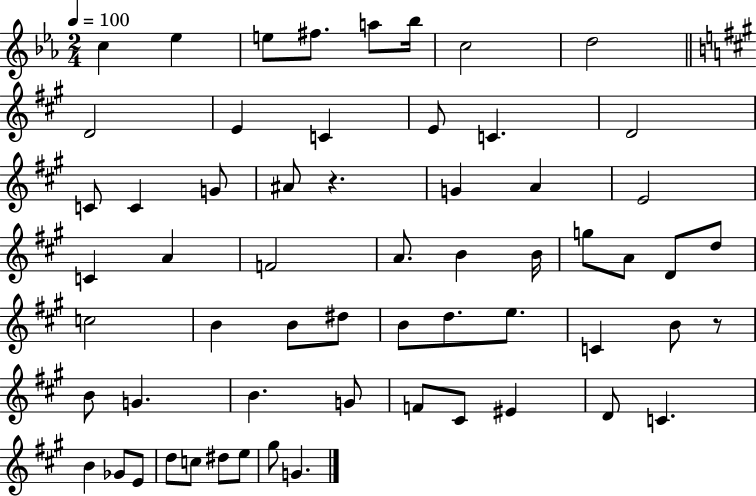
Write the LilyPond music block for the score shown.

{
  \clef treble
  \numericTimeSignature
  \time 2/4
  \key ees \major
  \tempo 4 = 100
  c''4 ees''4 | e''8 fis''8. a''8 bes''16 | c''2 | d''2 | \break \bar "||" \break \key a \major d'2 | e'4 c'4 | e'8 c'4. | d'2 | \break c'8 c'4 g'8 | ais'8 r4. | g'4 a'4 | e'2 | \break c'4 a'4 | f'2 | a'8. b'4 b'16 | g''8 a'8 d'8 d''8 | \break c''2 | b'4 b'8 dis''8 | b'8 d''8. e''8. | c'4 b'8 r8 | \break b'8 g'4. | b'4. g'8 | f'8 cis'8 eis'4 | d'8 c'4. | \break b'4 ges'8 e'8 | d''8 c''8 dis''8 e''8 | gis''8 g'4. | \bar "|."
}